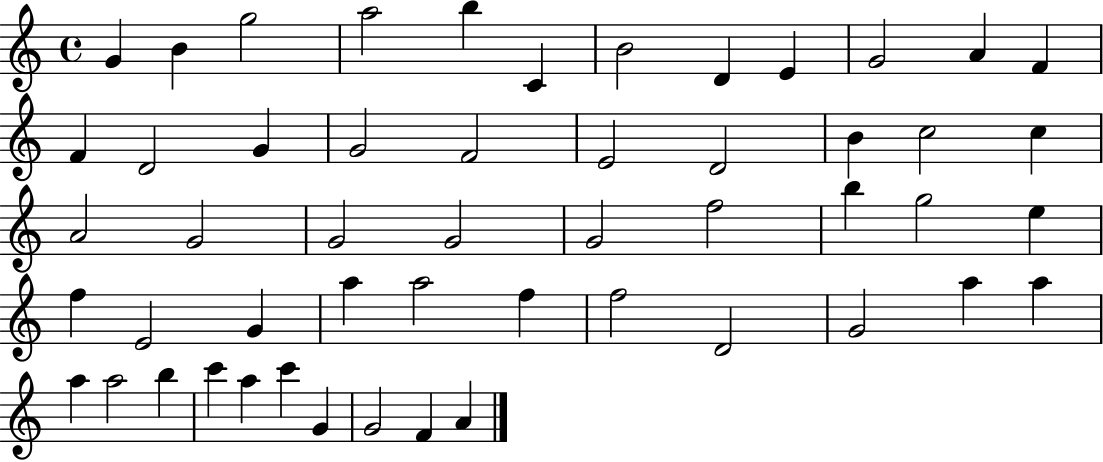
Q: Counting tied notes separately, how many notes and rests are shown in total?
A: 52